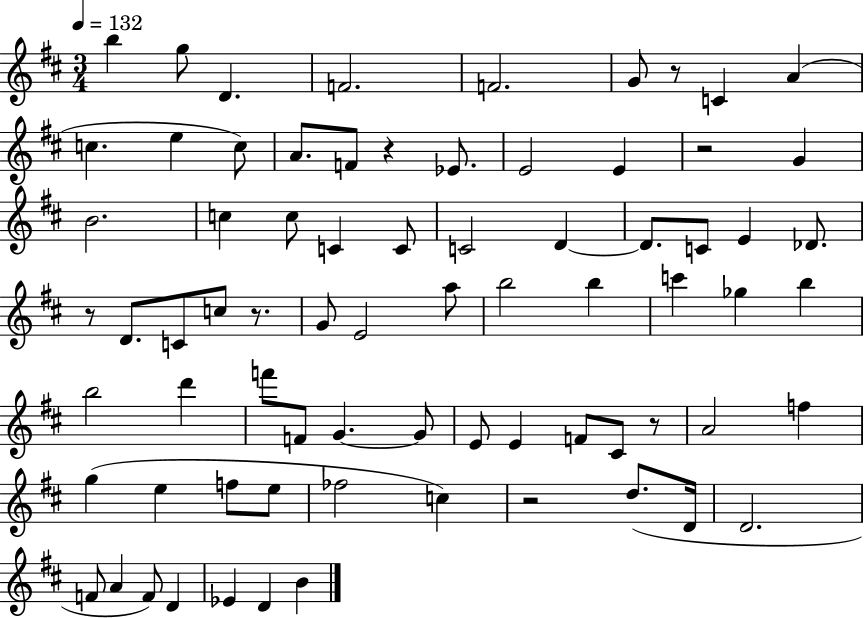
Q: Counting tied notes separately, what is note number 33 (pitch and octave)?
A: E4